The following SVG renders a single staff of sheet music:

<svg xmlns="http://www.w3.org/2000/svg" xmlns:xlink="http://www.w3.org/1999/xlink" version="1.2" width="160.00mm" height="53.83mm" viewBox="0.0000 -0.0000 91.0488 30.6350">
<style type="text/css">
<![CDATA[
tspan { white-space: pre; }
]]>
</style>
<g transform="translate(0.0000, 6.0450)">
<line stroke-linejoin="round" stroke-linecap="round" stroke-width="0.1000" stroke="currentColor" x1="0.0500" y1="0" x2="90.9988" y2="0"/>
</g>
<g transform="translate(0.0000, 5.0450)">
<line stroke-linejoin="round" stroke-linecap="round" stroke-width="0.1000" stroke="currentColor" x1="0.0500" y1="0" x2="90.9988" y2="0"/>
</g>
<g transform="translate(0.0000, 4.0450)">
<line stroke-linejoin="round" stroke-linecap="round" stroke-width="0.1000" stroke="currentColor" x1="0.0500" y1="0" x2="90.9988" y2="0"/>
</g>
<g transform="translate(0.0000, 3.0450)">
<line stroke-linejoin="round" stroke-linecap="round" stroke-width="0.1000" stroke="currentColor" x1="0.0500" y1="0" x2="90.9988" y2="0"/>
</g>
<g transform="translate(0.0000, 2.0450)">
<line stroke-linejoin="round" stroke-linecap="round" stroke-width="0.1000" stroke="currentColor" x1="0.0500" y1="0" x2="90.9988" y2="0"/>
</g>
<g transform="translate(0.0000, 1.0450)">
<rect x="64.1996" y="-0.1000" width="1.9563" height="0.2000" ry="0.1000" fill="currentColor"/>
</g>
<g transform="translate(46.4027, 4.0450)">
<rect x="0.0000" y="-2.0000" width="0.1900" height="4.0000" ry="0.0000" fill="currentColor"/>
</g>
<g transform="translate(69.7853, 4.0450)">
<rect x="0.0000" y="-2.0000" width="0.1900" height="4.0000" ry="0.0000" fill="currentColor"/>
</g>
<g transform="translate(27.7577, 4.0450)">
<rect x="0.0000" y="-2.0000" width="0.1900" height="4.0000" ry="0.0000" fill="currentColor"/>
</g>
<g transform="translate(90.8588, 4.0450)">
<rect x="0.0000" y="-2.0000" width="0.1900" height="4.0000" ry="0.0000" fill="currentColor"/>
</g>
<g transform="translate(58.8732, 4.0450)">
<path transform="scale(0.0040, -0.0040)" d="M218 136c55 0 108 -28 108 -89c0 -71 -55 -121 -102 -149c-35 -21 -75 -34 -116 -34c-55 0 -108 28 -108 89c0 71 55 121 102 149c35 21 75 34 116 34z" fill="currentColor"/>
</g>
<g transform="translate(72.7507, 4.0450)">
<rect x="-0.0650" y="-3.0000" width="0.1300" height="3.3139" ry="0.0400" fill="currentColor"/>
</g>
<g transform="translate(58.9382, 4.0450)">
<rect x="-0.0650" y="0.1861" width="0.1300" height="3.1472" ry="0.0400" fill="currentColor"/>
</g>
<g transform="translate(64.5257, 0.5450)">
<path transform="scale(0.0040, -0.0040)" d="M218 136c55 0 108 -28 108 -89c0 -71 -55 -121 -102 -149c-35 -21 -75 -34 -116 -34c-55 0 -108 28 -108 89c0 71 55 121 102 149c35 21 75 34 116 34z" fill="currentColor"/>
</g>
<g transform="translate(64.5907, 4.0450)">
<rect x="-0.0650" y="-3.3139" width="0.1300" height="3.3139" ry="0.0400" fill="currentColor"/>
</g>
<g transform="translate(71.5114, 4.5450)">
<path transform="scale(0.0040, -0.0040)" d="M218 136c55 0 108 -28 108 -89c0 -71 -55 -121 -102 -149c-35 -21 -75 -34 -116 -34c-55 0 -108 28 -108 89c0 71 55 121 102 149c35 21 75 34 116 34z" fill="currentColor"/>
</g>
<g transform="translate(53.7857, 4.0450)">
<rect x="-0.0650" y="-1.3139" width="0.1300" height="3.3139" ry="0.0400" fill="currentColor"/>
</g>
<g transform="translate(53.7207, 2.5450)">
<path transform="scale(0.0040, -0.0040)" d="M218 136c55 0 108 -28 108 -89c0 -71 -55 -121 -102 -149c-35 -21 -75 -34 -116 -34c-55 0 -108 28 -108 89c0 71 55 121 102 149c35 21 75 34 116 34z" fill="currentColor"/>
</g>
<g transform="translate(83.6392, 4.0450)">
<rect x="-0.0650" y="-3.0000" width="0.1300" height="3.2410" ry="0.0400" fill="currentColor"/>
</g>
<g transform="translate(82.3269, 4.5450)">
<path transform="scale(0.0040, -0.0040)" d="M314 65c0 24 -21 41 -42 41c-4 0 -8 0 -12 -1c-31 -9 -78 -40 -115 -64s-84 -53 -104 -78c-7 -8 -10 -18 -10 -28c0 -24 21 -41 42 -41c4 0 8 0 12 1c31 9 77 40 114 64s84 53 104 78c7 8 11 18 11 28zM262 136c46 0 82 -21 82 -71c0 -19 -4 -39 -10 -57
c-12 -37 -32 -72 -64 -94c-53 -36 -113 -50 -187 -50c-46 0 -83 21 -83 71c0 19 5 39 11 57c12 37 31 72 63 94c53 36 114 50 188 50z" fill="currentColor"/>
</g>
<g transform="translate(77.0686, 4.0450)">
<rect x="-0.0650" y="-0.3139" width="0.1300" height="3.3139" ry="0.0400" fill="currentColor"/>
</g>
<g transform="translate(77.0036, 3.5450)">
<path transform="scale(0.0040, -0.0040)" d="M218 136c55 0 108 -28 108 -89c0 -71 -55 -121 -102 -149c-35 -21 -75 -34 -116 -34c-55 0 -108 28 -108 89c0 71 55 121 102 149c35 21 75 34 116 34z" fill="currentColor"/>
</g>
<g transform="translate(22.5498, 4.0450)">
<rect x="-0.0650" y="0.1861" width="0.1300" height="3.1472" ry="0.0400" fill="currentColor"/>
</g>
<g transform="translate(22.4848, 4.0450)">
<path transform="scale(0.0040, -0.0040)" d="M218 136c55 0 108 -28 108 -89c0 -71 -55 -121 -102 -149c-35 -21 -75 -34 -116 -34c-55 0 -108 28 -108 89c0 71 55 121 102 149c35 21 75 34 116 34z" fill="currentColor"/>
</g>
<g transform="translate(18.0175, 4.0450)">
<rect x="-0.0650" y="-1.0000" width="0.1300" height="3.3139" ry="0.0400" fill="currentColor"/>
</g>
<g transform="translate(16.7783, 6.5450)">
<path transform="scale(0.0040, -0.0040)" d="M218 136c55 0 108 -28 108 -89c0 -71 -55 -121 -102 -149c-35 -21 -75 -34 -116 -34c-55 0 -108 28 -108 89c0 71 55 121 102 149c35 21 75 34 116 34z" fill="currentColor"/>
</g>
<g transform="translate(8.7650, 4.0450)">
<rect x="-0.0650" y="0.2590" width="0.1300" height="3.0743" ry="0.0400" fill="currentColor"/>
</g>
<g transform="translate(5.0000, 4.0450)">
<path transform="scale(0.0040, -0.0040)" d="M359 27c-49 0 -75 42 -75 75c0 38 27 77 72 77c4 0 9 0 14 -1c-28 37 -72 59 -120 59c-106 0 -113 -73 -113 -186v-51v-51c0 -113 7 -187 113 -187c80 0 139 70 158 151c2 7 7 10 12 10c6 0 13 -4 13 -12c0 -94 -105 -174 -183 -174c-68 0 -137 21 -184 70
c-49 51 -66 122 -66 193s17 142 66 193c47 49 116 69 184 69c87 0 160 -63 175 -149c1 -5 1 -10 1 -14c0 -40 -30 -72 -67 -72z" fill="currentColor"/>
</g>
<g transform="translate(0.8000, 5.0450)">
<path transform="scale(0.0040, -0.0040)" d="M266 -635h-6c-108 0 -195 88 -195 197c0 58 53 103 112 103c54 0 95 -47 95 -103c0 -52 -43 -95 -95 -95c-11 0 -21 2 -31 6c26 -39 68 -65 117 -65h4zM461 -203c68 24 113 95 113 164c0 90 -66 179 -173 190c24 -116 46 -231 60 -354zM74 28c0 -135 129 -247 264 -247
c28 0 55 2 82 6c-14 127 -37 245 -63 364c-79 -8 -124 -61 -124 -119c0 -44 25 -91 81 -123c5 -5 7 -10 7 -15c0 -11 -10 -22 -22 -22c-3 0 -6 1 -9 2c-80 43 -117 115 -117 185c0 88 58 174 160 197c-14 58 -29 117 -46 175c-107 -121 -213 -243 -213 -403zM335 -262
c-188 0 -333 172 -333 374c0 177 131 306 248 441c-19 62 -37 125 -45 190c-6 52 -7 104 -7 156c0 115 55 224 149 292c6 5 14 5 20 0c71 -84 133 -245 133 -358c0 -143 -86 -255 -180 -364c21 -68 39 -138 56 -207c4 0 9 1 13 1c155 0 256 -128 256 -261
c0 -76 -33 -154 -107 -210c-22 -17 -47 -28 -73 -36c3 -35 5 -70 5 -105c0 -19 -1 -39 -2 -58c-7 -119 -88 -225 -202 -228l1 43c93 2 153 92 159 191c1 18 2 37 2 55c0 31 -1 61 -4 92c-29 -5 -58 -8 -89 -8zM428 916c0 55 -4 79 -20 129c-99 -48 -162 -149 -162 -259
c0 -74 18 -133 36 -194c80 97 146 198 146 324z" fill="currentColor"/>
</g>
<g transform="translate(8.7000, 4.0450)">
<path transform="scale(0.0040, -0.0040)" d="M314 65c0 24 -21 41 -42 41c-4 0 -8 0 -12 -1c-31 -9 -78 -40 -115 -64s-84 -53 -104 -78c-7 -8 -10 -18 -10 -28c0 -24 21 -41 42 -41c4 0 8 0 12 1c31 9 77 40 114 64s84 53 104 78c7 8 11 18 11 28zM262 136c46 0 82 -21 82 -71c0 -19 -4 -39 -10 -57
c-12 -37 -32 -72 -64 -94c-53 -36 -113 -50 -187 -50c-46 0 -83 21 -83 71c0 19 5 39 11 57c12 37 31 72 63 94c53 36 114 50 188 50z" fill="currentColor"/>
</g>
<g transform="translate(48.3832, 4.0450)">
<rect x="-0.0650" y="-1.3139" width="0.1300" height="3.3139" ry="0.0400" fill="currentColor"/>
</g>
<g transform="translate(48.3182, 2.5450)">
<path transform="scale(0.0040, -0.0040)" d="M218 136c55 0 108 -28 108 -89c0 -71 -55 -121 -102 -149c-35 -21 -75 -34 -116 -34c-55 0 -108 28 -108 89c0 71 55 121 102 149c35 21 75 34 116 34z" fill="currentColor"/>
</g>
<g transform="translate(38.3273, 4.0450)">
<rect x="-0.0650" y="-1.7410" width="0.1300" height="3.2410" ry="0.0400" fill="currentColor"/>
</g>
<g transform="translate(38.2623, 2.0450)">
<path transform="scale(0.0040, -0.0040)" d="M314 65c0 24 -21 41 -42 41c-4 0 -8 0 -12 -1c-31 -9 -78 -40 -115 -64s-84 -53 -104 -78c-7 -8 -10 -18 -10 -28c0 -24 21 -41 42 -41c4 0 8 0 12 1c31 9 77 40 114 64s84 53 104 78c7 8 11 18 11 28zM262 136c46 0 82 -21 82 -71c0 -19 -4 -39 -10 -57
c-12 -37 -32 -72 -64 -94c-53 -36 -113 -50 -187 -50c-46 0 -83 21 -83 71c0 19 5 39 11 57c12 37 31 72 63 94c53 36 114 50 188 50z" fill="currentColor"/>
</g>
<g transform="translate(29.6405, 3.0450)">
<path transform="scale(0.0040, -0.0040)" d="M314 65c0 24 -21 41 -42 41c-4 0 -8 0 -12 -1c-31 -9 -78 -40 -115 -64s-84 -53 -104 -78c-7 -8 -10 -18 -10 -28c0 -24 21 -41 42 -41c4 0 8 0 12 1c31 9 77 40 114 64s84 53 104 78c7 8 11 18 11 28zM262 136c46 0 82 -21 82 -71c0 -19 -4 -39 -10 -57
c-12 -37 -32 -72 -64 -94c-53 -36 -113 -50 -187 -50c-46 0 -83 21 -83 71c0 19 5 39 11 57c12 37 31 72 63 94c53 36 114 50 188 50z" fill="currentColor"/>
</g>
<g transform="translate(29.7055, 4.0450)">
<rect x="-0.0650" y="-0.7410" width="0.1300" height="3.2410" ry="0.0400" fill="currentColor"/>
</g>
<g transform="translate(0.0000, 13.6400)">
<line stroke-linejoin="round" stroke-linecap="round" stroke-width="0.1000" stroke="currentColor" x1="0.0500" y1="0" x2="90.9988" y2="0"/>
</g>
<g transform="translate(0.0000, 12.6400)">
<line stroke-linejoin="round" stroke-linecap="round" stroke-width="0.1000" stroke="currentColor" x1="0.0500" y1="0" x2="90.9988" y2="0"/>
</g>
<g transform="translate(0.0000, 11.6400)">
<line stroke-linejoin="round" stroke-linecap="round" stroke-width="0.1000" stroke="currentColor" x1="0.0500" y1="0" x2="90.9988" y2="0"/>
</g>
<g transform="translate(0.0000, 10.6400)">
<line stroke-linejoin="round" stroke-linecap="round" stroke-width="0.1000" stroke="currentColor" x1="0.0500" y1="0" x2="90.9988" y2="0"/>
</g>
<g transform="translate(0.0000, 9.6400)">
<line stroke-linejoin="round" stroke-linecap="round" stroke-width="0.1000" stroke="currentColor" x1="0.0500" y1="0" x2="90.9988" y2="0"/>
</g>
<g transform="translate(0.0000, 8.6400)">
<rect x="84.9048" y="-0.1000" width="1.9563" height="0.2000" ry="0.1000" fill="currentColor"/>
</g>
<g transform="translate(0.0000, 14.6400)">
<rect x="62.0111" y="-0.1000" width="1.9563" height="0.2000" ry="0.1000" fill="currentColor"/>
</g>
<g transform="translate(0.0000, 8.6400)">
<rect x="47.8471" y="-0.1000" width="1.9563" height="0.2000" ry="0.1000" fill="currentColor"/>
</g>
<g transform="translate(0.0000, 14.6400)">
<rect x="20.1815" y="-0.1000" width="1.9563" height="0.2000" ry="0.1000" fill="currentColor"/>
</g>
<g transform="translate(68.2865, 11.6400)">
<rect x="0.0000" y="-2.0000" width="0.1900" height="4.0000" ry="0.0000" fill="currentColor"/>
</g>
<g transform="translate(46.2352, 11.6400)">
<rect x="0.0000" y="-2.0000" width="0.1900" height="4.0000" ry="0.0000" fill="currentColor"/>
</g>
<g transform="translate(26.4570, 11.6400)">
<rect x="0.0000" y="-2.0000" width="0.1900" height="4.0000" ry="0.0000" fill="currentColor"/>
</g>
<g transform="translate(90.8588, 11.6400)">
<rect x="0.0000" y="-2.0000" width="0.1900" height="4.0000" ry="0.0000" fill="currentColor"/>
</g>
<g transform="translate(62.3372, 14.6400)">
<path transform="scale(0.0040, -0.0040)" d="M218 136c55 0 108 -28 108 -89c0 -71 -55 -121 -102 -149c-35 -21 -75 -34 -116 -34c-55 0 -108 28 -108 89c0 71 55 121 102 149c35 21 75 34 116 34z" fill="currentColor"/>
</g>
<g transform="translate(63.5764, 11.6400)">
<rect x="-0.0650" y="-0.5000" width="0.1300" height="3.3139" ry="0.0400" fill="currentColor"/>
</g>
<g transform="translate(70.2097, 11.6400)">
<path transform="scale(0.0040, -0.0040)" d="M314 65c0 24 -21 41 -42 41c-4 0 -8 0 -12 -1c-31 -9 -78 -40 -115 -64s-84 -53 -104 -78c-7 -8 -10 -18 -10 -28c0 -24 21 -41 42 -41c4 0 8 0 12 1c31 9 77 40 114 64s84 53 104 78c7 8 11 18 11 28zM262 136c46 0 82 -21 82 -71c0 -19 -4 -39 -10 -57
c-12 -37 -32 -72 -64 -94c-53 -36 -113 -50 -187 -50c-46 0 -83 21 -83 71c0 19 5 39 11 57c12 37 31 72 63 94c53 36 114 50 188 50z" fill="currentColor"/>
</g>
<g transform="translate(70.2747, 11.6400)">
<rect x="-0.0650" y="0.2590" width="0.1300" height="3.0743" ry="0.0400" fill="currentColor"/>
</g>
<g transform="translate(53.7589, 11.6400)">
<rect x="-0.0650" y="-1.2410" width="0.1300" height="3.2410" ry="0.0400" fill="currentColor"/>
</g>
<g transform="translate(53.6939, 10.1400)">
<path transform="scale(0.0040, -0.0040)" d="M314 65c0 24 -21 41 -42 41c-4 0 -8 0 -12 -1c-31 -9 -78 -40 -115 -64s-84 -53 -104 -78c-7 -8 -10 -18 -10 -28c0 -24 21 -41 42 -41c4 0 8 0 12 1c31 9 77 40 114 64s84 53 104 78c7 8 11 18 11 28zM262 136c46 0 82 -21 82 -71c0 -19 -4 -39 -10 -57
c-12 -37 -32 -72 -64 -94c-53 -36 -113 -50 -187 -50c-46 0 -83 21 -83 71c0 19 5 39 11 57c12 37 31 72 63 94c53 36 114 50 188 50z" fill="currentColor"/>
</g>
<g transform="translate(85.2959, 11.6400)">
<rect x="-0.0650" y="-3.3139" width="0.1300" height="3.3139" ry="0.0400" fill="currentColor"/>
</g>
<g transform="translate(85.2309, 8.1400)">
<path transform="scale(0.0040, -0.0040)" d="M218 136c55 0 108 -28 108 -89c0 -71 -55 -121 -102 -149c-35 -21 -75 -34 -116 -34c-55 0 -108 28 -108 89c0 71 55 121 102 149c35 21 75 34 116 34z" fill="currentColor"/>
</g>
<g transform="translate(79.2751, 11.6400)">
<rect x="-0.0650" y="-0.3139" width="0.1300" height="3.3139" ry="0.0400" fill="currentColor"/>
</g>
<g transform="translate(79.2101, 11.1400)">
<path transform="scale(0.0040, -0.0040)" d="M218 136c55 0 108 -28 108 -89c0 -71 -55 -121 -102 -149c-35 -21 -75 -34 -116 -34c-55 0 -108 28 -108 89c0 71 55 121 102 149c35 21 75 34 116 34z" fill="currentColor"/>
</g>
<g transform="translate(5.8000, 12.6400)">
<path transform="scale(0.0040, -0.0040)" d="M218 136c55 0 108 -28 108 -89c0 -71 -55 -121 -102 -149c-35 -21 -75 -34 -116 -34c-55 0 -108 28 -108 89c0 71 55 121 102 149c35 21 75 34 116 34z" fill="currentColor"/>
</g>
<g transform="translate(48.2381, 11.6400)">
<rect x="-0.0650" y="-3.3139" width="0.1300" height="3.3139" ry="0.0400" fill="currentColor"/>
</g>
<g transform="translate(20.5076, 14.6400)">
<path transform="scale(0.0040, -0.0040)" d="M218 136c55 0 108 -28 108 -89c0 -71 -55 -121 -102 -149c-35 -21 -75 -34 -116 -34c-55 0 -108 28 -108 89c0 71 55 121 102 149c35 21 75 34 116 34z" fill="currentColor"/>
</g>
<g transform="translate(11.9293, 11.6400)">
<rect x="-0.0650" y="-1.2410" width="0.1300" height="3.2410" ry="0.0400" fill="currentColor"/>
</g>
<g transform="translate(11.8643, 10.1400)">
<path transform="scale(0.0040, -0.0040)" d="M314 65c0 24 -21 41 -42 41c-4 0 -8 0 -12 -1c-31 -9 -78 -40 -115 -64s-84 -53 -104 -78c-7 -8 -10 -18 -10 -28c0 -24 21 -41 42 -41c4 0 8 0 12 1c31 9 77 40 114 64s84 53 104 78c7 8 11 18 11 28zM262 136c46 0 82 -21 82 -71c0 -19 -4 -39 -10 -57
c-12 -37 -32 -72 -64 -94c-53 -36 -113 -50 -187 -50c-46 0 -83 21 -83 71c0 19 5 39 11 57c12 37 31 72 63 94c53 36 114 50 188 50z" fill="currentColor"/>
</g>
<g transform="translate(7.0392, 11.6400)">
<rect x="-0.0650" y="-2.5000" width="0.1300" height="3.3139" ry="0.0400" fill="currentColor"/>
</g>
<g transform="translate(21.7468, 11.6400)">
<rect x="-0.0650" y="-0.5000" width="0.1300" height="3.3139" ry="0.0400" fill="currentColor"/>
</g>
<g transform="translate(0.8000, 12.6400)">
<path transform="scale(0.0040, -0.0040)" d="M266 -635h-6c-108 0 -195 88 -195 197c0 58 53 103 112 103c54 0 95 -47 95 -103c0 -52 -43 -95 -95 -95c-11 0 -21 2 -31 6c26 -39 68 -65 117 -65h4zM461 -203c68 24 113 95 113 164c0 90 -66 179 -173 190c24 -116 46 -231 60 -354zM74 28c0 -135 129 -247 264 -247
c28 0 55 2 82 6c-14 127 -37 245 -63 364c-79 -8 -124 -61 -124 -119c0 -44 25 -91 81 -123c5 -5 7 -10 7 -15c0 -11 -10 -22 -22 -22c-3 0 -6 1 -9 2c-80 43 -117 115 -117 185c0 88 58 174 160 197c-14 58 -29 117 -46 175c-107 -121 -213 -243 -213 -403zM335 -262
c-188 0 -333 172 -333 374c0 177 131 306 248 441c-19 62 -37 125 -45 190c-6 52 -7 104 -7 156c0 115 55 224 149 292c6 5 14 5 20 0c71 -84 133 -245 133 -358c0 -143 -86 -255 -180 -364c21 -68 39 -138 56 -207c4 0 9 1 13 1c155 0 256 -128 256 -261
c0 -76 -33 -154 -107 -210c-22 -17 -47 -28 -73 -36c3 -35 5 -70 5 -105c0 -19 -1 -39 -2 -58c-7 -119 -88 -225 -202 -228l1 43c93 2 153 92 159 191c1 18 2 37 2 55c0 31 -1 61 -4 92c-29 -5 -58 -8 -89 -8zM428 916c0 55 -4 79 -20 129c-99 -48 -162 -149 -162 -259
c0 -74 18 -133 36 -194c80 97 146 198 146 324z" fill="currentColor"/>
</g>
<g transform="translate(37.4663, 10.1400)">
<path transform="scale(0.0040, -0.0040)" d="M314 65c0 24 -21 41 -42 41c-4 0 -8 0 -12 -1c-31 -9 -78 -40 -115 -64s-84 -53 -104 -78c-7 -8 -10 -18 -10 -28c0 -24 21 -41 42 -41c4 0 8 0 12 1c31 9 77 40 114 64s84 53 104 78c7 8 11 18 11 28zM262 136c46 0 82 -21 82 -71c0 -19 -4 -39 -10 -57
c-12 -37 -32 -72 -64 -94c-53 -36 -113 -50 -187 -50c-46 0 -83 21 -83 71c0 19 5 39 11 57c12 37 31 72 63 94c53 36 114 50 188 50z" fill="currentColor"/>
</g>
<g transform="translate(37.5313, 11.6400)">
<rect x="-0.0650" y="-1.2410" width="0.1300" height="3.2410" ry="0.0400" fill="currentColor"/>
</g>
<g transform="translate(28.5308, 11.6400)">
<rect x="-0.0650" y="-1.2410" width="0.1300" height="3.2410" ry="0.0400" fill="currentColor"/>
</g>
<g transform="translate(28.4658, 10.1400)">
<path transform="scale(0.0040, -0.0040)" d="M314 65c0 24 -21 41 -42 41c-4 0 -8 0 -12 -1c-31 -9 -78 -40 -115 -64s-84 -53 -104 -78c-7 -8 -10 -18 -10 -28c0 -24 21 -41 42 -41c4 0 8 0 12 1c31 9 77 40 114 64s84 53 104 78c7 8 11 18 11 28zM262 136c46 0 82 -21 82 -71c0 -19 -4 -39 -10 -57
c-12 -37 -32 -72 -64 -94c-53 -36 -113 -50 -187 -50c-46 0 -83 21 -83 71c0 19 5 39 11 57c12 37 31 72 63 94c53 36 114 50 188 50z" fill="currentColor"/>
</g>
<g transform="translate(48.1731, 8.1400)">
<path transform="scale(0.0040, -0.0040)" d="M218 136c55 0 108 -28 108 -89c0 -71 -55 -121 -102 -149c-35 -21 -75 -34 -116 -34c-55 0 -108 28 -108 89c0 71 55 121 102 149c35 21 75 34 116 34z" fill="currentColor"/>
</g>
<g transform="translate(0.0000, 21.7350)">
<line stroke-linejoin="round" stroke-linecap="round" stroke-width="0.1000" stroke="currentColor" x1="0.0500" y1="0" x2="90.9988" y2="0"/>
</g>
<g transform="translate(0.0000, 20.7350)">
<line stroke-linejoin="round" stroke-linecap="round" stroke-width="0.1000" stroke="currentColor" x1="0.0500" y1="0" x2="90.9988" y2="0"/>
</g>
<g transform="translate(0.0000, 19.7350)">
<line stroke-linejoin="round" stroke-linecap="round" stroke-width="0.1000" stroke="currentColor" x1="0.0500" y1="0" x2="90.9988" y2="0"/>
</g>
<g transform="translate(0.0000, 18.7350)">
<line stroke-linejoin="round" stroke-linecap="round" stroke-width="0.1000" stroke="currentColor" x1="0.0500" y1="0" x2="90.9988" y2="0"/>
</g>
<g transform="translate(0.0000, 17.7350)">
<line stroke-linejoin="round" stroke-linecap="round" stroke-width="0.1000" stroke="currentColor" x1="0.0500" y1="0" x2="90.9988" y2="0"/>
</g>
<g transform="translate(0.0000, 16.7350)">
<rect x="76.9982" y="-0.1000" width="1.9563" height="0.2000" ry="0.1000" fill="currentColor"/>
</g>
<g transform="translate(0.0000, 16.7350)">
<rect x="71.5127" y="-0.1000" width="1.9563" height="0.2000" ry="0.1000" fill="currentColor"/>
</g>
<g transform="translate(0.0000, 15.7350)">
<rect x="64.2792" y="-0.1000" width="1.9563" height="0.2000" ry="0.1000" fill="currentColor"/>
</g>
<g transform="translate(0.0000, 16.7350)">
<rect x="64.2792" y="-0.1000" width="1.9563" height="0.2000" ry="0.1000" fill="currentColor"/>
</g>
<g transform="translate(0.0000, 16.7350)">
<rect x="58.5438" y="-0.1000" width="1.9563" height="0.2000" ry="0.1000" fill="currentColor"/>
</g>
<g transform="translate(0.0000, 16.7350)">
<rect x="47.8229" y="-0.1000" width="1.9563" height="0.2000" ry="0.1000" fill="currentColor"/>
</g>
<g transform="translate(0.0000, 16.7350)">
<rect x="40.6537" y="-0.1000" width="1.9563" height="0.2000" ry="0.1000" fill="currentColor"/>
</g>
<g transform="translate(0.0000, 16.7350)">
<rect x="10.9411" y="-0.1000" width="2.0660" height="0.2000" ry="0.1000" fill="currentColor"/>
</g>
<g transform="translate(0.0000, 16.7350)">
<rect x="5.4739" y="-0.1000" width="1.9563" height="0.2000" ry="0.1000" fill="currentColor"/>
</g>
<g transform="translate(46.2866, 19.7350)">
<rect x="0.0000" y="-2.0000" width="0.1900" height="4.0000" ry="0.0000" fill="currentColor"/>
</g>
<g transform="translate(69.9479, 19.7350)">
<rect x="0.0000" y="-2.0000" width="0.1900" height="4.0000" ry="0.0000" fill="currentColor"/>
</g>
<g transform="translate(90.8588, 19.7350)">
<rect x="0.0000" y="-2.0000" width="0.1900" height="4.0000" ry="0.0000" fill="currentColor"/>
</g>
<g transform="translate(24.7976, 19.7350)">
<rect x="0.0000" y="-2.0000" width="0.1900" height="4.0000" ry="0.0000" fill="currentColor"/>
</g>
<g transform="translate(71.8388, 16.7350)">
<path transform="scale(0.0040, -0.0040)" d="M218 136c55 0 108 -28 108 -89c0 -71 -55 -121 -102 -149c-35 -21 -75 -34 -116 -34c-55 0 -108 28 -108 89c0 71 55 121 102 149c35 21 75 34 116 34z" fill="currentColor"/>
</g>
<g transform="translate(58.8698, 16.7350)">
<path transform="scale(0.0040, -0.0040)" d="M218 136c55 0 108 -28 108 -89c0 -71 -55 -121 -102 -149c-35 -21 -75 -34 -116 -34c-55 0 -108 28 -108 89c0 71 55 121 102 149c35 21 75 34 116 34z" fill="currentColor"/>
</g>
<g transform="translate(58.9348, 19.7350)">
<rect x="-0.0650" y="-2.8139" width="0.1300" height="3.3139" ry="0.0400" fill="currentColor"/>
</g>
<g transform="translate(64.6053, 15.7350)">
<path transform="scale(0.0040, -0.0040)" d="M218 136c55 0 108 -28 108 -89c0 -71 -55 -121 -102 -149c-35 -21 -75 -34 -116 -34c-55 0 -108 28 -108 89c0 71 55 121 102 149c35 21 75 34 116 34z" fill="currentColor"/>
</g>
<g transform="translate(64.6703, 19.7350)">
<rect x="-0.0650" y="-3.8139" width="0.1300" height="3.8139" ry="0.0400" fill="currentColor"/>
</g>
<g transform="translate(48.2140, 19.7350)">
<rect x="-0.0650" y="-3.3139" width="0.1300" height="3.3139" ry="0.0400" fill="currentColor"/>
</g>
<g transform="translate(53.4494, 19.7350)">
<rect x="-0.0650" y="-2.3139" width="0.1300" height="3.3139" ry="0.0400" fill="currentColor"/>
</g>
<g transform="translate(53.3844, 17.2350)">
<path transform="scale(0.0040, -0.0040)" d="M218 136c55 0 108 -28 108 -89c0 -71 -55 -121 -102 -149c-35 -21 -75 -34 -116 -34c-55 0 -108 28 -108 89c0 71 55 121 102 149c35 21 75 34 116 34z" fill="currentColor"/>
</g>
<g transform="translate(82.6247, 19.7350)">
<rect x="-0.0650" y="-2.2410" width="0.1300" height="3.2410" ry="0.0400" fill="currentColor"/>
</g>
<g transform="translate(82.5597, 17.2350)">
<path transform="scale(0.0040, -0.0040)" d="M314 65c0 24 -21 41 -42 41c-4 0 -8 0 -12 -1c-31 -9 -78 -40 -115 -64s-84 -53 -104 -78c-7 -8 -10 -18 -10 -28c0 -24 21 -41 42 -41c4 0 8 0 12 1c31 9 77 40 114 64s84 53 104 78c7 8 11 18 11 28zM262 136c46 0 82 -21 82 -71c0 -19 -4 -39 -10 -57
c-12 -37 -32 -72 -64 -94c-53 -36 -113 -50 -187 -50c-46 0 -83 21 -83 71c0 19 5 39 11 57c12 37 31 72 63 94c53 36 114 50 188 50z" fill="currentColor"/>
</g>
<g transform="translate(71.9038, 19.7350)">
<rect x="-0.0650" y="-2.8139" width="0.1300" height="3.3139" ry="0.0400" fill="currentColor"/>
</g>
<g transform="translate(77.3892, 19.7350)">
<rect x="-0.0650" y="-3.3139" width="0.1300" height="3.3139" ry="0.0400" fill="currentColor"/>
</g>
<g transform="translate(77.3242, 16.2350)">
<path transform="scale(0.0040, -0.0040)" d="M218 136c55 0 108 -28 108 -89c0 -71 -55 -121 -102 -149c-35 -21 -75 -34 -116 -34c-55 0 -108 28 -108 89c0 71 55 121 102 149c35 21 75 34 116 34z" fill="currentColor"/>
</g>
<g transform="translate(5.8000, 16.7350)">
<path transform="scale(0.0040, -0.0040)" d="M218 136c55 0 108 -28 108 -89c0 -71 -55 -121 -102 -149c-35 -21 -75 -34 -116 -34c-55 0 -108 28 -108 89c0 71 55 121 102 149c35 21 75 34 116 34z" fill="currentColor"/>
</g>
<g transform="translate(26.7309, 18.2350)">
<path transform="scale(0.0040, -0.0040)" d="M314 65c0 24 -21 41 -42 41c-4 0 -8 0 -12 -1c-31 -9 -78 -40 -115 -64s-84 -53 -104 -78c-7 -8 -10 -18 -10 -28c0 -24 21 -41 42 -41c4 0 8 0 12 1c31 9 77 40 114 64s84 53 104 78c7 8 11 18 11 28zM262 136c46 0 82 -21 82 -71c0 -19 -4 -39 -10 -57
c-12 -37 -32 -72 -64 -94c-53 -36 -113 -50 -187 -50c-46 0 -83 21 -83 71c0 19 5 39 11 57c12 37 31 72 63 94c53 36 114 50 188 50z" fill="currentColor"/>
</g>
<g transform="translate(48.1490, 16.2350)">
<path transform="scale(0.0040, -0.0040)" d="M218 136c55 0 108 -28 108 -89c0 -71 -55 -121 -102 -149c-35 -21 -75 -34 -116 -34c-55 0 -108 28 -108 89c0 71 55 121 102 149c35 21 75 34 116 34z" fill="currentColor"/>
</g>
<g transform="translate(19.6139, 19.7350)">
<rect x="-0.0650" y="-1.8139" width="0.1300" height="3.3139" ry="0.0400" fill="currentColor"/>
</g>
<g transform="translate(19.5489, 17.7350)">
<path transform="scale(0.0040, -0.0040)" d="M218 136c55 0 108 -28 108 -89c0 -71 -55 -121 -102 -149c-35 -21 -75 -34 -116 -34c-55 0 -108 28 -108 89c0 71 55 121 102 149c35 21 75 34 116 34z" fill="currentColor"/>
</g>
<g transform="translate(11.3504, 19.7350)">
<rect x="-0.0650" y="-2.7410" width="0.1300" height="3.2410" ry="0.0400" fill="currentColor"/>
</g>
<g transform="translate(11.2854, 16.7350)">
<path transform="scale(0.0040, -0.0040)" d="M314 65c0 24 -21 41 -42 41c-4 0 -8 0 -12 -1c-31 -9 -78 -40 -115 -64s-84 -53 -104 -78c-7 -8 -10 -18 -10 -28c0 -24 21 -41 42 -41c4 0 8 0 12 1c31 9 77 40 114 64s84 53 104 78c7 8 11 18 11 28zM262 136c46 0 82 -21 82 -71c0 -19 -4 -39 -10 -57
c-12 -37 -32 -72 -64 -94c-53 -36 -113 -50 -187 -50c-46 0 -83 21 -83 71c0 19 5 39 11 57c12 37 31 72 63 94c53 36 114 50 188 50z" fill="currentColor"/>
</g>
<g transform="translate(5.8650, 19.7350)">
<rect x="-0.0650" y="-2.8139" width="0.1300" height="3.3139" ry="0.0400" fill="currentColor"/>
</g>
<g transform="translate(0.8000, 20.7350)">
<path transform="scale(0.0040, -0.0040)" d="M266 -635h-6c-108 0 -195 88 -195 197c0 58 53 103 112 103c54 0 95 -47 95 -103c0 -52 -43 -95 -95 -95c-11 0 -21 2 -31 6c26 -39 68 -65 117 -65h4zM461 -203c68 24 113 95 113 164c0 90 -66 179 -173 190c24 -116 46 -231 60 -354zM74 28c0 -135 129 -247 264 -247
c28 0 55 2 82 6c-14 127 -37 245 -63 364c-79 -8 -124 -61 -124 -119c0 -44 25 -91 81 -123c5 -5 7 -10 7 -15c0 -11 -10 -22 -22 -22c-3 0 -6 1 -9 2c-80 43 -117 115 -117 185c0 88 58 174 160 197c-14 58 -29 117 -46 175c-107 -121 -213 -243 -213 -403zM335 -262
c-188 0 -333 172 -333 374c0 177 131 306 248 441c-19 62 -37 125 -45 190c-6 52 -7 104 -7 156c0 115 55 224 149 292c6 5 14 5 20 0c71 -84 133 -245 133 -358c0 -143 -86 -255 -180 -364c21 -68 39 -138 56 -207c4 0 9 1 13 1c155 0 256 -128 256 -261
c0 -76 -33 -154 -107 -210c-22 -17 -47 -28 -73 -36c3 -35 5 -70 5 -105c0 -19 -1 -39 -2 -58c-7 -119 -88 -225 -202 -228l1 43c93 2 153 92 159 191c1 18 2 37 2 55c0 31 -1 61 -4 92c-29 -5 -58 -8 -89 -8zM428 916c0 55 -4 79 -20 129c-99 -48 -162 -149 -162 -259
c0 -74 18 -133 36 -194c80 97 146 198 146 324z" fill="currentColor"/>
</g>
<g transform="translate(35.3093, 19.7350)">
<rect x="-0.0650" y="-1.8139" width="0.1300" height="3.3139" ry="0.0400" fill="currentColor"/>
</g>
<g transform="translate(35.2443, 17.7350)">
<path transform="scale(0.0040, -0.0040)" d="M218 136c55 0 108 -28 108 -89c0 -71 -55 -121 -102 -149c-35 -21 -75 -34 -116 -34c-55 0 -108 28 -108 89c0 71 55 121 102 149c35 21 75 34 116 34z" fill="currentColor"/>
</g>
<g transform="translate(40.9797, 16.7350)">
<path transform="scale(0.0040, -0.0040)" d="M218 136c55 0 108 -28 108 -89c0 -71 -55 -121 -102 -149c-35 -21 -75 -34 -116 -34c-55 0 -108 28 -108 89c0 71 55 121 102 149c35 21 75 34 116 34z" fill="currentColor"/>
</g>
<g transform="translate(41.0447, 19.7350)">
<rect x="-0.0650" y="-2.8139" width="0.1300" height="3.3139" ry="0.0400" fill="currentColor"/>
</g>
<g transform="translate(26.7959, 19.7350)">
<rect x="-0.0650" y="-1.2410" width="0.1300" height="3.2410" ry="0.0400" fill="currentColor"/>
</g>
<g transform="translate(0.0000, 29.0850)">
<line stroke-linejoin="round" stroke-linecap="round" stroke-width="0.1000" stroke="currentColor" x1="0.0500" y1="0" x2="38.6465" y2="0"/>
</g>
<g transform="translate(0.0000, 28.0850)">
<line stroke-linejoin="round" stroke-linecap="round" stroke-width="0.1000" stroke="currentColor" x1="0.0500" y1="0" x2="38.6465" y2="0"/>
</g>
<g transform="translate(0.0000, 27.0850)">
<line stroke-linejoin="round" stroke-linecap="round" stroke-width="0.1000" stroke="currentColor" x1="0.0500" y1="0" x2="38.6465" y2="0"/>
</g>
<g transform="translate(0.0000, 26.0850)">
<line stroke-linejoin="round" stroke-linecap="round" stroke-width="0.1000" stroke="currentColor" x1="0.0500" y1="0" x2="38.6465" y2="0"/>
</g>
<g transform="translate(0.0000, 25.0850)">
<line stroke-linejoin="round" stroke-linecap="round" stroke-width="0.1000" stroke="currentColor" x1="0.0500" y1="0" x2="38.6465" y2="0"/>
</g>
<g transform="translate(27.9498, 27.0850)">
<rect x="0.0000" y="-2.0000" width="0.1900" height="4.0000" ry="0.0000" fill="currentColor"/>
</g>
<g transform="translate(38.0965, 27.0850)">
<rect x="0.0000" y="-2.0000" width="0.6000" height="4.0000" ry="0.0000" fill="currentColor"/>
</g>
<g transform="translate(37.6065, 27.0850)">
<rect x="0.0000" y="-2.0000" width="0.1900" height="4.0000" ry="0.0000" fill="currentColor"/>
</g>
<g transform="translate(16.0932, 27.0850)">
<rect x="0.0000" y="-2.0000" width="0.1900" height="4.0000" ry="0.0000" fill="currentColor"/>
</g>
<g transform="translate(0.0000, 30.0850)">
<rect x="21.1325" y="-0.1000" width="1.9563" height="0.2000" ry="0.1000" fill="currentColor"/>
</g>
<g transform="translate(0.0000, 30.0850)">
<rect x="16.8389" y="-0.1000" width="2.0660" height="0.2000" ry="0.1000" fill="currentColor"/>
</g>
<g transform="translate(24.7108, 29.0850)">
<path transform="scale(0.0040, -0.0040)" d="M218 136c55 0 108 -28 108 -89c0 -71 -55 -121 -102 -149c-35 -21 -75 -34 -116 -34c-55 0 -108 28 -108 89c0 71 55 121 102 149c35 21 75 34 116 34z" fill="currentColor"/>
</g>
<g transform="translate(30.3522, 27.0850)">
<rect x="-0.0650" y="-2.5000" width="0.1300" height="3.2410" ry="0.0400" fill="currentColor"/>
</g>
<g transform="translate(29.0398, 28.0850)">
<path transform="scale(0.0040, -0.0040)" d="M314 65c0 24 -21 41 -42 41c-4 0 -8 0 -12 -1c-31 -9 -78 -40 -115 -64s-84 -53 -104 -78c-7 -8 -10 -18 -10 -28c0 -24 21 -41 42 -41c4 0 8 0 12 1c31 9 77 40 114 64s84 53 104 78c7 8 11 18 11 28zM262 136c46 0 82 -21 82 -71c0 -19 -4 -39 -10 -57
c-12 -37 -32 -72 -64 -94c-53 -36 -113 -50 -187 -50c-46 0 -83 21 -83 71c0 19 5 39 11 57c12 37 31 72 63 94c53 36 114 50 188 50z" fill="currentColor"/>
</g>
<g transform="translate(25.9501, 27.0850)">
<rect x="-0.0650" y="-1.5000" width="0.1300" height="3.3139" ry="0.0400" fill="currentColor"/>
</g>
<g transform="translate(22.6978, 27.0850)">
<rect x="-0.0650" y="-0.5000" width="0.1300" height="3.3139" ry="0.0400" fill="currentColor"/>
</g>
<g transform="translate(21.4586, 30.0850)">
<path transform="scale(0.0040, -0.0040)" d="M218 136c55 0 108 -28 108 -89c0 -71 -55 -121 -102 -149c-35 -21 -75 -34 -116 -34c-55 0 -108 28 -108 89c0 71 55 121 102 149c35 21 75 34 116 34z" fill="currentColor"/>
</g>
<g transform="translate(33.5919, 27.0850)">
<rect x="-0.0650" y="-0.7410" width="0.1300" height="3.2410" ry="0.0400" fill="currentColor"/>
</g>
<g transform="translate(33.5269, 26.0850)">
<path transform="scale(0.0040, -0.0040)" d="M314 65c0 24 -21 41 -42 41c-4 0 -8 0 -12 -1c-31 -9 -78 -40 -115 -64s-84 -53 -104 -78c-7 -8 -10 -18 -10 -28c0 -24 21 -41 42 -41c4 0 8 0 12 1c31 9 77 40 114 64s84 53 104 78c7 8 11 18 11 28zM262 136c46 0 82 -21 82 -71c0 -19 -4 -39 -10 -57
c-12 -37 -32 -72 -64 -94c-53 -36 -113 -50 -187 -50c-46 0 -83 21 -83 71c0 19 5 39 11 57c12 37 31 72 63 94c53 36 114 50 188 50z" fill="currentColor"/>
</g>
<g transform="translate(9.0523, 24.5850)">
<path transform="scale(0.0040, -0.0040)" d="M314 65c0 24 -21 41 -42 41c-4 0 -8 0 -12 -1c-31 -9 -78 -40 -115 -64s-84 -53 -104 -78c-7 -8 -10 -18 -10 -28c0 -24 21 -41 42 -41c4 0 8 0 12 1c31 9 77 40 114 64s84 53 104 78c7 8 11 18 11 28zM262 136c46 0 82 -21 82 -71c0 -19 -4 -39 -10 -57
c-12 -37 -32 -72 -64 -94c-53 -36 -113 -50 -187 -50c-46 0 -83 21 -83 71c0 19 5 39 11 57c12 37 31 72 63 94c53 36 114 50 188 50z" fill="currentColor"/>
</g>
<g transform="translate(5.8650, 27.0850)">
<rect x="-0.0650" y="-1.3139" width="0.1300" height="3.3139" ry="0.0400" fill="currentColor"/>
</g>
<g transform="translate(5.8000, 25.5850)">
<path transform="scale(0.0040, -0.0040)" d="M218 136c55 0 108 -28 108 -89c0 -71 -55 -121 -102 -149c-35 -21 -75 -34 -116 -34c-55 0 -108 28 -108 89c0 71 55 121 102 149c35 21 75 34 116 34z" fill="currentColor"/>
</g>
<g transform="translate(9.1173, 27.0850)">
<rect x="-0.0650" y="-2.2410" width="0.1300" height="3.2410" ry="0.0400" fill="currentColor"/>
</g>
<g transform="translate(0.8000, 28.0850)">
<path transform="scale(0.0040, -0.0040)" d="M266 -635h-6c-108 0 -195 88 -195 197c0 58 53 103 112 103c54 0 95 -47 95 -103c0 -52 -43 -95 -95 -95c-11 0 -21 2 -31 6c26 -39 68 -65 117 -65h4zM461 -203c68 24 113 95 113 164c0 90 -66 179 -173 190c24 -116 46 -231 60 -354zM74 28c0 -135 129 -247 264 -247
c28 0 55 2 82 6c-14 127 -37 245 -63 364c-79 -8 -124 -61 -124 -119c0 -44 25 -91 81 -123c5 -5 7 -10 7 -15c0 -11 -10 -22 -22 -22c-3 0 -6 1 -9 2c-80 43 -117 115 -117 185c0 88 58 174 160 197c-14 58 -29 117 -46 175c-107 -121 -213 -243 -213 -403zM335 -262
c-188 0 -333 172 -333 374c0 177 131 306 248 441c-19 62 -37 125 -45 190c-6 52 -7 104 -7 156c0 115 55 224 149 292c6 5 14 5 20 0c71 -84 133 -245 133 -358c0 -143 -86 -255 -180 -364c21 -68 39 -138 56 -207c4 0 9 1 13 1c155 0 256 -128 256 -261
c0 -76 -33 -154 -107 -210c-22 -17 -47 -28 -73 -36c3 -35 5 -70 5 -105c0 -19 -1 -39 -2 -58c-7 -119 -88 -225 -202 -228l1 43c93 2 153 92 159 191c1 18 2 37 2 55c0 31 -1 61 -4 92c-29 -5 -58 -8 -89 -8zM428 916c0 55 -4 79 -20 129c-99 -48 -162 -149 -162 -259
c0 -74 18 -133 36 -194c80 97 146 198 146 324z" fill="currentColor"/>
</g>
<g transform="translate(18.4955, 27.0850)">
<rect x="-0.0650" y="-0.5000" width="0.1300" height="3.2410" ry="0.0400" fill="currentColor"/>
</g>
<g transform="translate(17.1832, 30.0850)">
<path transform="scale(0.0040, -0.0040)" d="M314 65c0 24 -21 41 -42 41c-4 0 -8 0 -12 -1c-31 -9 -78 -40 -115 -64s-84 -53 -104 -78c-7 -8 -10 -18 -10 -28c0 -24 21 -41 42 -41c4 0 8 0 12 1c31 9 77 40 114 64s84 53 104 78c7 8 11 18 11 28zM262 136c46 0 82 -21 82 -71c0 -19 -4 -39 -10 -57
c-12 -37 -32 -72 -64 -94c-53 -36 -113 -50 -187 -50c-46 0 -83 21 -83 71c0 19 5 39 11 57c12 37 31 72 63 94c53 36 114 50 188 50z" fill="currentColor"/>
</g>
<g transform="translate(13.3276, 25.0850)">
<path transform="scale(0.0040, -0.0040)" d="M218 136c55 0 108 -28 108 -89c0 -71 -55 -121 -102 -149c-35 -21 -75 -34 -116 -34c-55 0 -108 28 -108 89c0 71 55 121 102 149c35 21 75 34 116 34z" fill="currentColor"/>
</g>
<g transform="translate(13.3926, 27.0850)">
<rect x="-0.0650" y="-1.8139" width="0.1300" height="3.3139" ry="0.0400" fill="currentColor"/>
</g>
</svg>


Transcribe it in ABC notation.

X:1
T:
M:C
L:1/8
K:C
B4 D2 B2 | d4 f4 | e2 e2 B2 b2 | A2 c2 A4 |
G2 e4 C2 | e4 e4 | b2 e4 C2 | B4 c2 b2 |
a2 a4 f2 | e4 f2 a2 | b2 g2 a2 c'2 | a2 b2 g4 |
e2 g4 f2 | C4 C2 E2 | G4 d4 |]